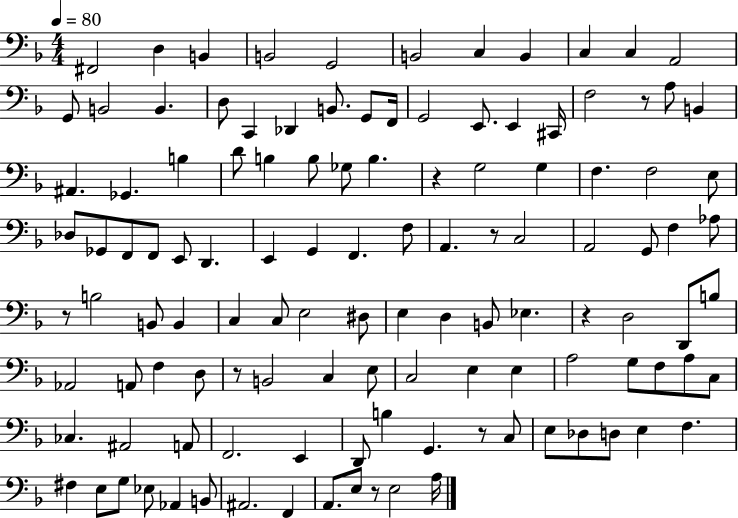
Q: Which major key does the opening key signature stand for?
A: F major